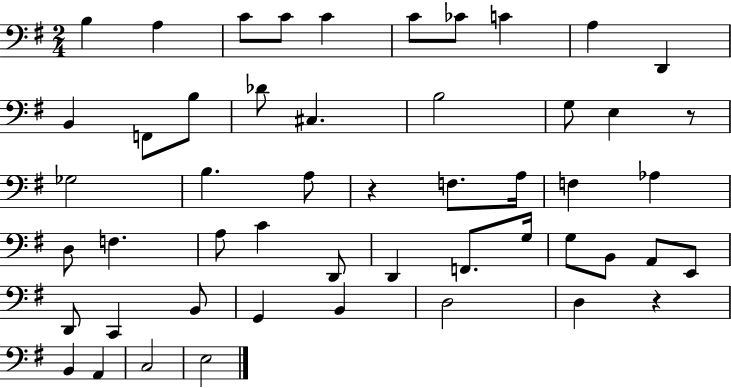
X:1
T:
M:2/4
L:1/8
K:G clef=bass
B,2 A,2 | C C C2 | C _C =C2 | A,2 D,,2 |
B,,2 =F,, B, | _D ^C,3 | B,4 | G, E,2 z |
_G,4 | B,3 A, | z2 =F,3/2 A,/2 | =F,2 _A,2 |
D, =F,3 | A, C2 D,, | D,,2 =F,,3/2 G,/2 | G, B,, A,, E,, |
D,, C,,2 B,, | G,,2 B,,2 | D,4 | D,2 z2 |
B,,2 A,,2 | C,4 | E,4 |]